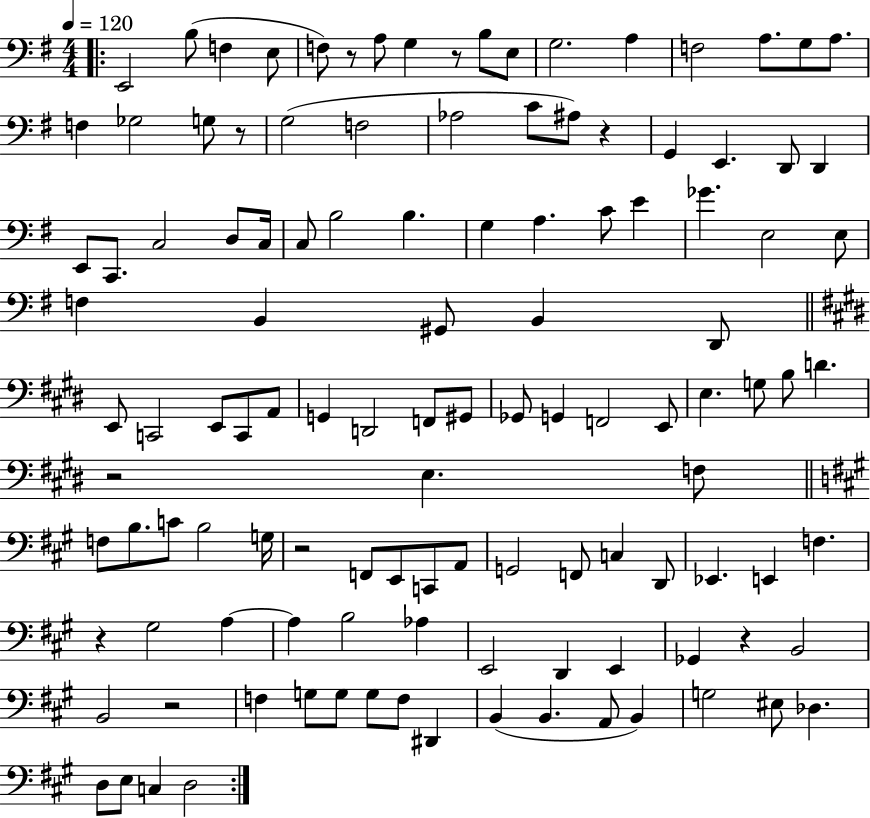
E2/h B3/e F3/q E3/e F3/e R/e A3/e G3/q R/e B3/e E3/e G3/h. A3/q F3/h A3/e. G3/e A3/e. F3/q Gb3/h G3/e R/e G3/h F3/h Ab3/h C4/e A#3/e R/q G2/q E2/q. D2/e D2/q E2/e C2/e. C3/h D3/e C3/s C3/e B3/h B3/q. G3/q A3/q. C4/e E4/q Gb4/q. E3/h E3/e F3/q B2/q G#2/e B2/q D2/e E2/e C2/h E2/e C2/e A2/e G2/q D2/h F2/e G#2/e Gb2/e G2/q F2/h E2/e E3/q. G3/e B3/e D4/q. R/h E3/q. F3/e F3/e B3/e. C4/e B3/h G3/s R/h F2/e E2/e C2/e A2/e G2/h F2/e C3/q D2/e Eb2/q. E2/q F3/q. R/q G#3/h A3/q A3/q B3/h Ab3/q E2/h D2/q E2/q Gb2/q R/q B2/h B2/h R/h F3/q G3/e G3/e G3/e F3/e D#2/q B2/q B2/q. A2/e B2/q G3/h E#3/e Db3/q. D3/e E3/e C3/q D3/h